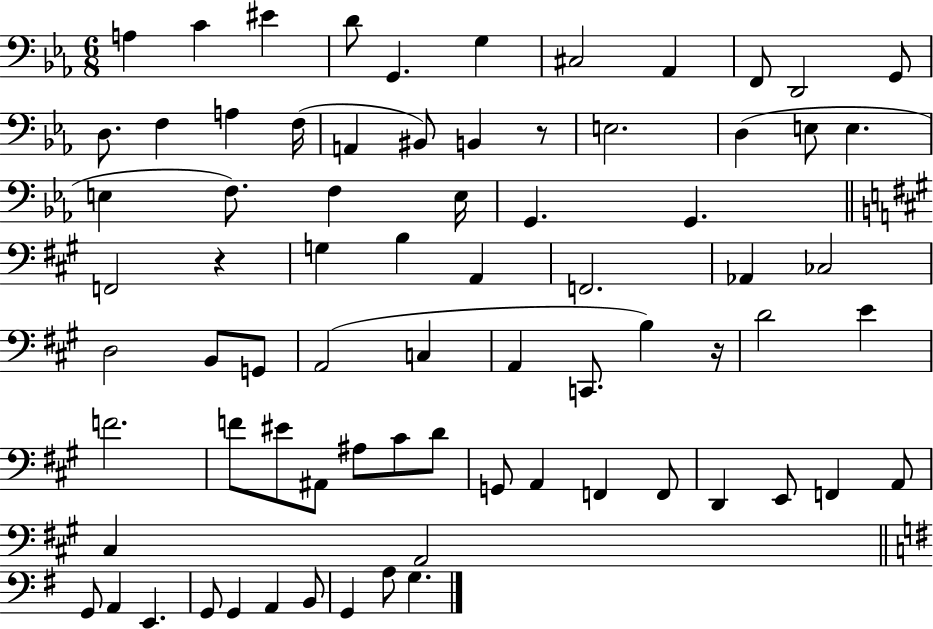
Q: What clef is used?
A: bass